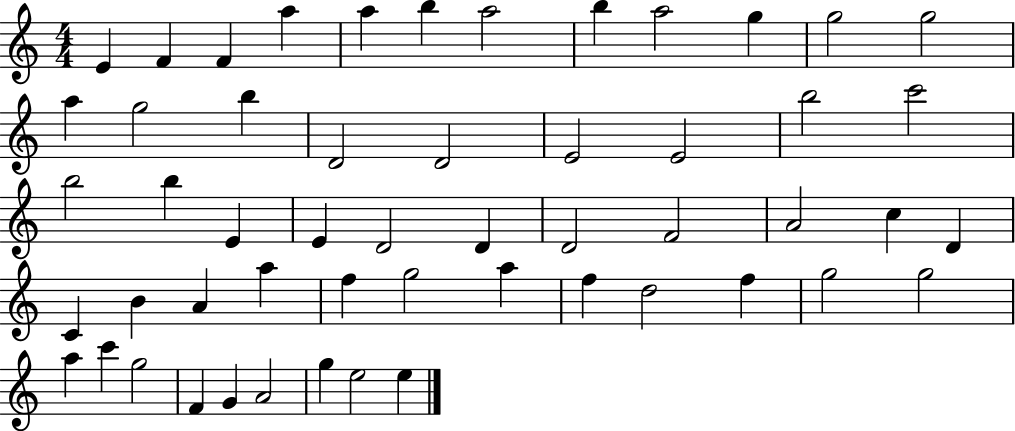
{
  \clef treble
  \numericTimeSignature
  \time 4/4
  \key c \major
  e'4 f'4 f'4 a''4 | a''4 b''4 a''2 | b''4 a''2 g''4 | g''2 g''2 | \break a''4 g''2 b''4 | d'2 d'2 | e'2 e'2 | b''2 c'''2 | \break b''2 b''4 e'4 | e'4 d'2 d'4 | d'2 f'2 | a'2 c''4 d'4 | \break c'4 b'4 a'4 a''4 | f''4 g''2 a''4 | f''4 d''2 f''4 | g''2 g''2 | \break a''4 c'''4 g''2 | f'4 g'4 a'2 | g''4 e''2 e''4 | \bar "|."
}